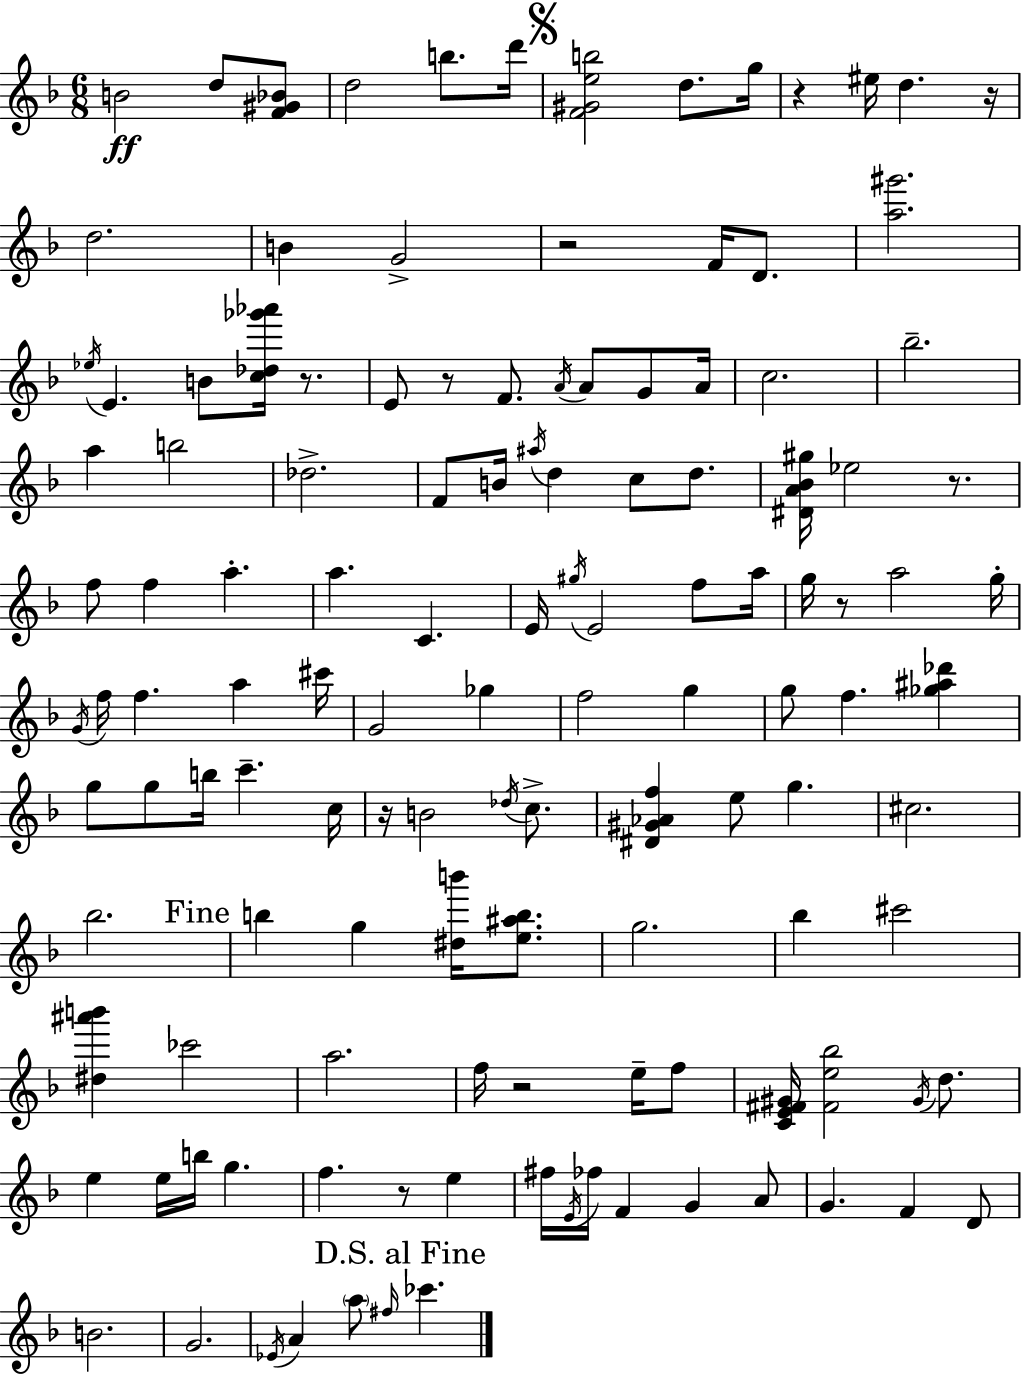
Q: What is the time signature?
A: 6/8